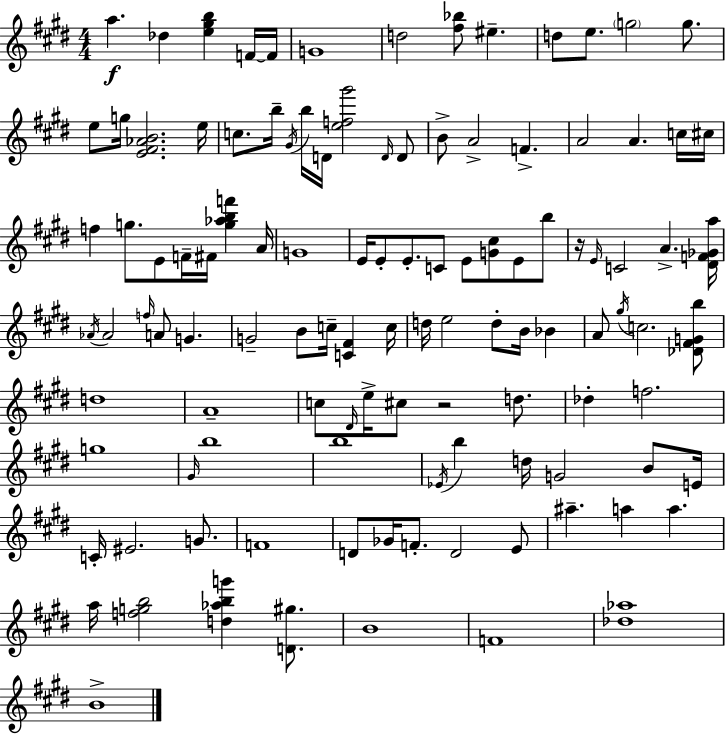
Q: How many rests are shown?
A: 2